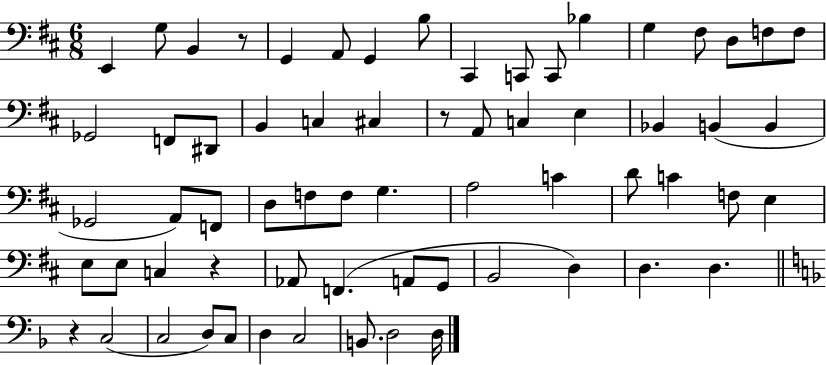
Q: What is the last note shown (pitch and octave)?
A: D3